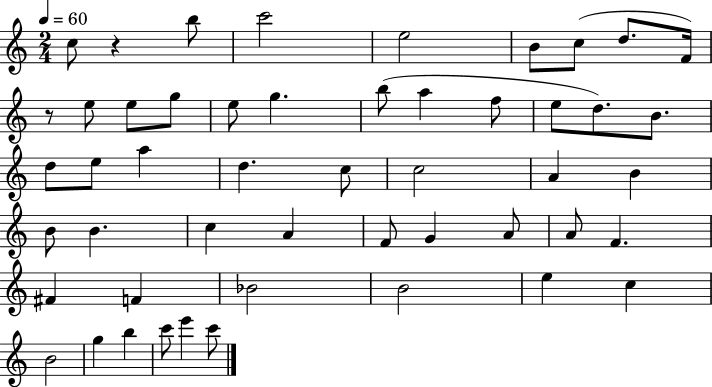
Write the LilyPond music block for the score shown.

{
  \clef treble
  \numericTimeSignature
  \time 2/4
  \key c \major
  \tempo 4 = 60
  c''8 r4 b''8 | c'''2 | e''2 | b'8 c''8( d''8. f'16) | \break r8 e''8 e''8 g''8 | e''8 g''4. | b''8( a''4 f''8 | e''8 d''8.) b'8. | \break d''8 e''8 a''4 | d''4. c''8 | c''2 | a'4 b'4 | \break b'8 b'4. | c''4 a'4 | f'8 g'4 a'8 | a'8 f'4. | \break fis'4 f'4 | bes'2 | b'2 | e''4 c''4 | \break b'2 | g''4 b''4 | c'''8 e'''4 c'''8 | \bar "|."
}